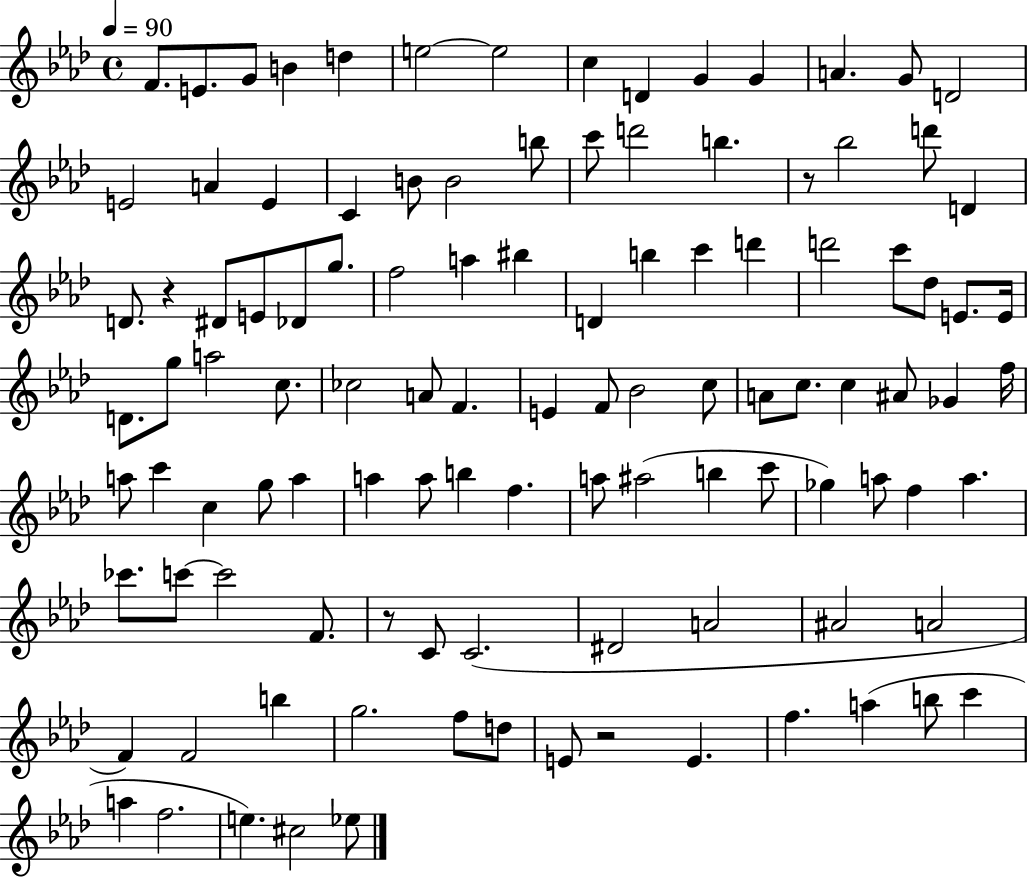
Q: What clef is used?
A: treble